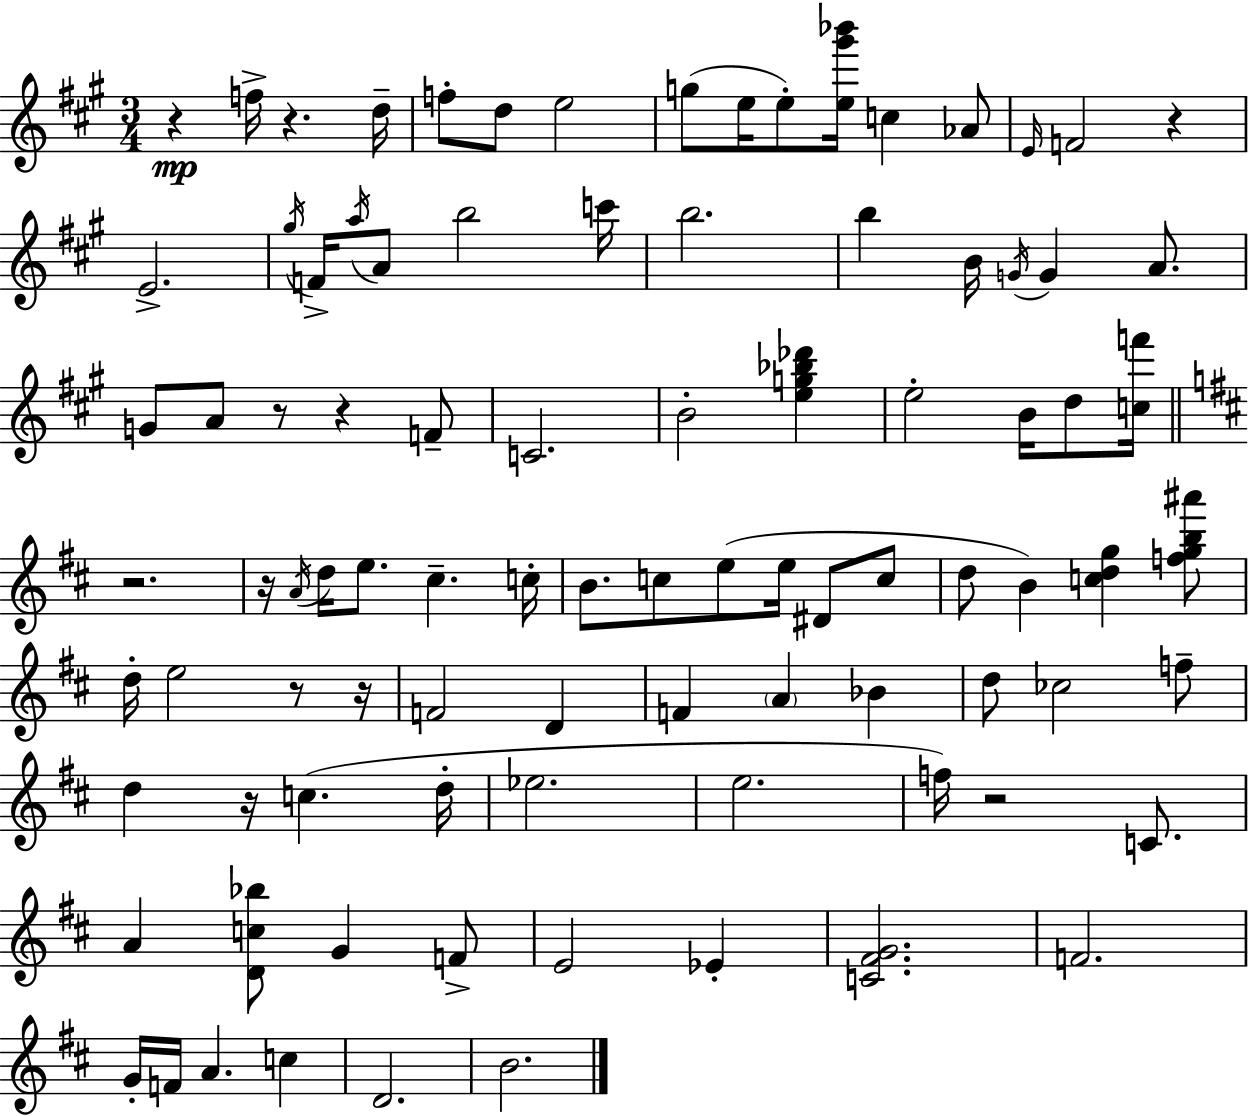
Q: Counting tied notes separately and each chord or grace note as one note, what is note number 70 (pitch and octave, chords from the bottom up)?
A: [D4,C5,Bb5]